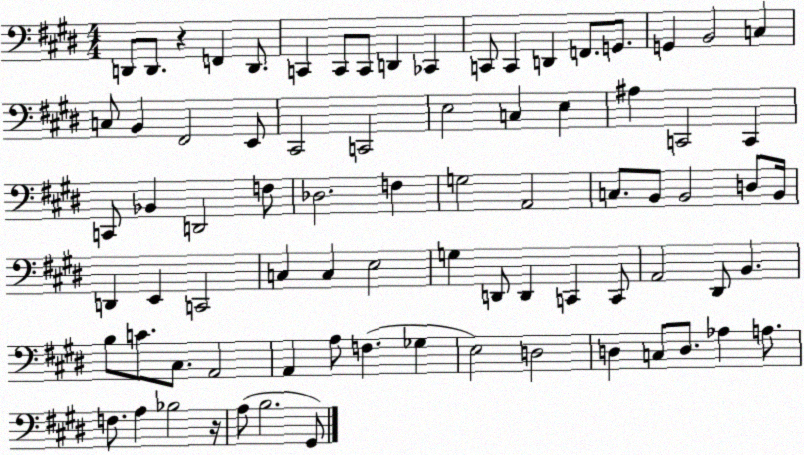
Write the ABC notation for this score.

X:1
T:
M:4/4
L:1/8
K:E clef=bass
=D,, =D,,3/2 z2 =F,,2 =D,,3/2 | =C,,2 =C,, =C,, =D,,2 _C,,2 | =C,, =C,,2 =D,,2 =F,,3/2 =G,,3/2 | =G,,2 B,,4 =C,2 |
=C, B,,2 F,,4 E,, | C,,4 =C,,4 | E,4 =C,2 E,2 | ^A,2 =C,,4 =C,,2 |
=C,, _B,,2 =D,,4 =F, | _D,6 =F,2 | =G,4 A,,4 | =C,3/2 B,, B,,4 =D, B,,/2 |
=D,,2 E,,2 =C,,4 | =C,2 =C,2 E,4 | =G,2 =D,, =D,,2 =C,,2 =C,, | A,,4 D,, B,,3 |
B, =C3/2 ^C,3/2 A,,4 | A,,2 A, (=F,3 _G,2 | E,4) =D,4 | =D,2 =C, =D,3/2 _A,2 =A,3/2 |
=F,3/2 A,2 _B,4 z/2 | (A, B,6 G,,) |]